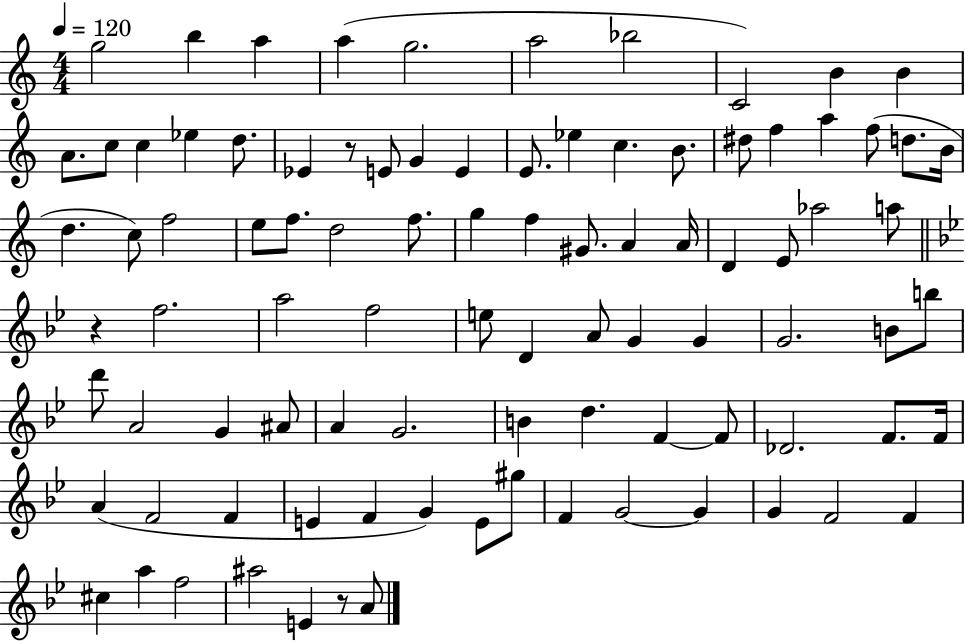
{
  \clef treble
  \numericTimeSignature
  \time 4/4
  \key c \major
  \tempo 4 = 120
  g''2 b''4 a''4 | a''4( g''2. | a''2 bes''2 | c'2) b'4 b'4 | \break a'8. c''8 c''4 ees''4 d''8. | ees'4 r8 e'8 g'4 e'4 | e'8. ees''4 c''4. b'8. | dis''8 f''4 a''4 f''8( d''8. b'16 | \break d''4. c''8) f''2 | e''8 f''8. d''2 f''8. | g''4 f''4 gis'8. a'4 a'16 | d'4 e'8 aes''2 a''8 | \break \bar "||" \break \key g \minor r4 f''2. | a''2 f''2 | e''8 d'4 a'8 g'4 g'4 | g'2. b'8 b''8 | \break d'''8 a'2 g'4 ais'8 | a'4 g'2. | b'4 d''4. f'4~ f'8 | des'2. f'8. f'16 | \break a'4( f'2 f'4 | e'4 f'4 g'4) e'8 gis''8 | f'4 g'2~ g'4 | g'4 f'2 f'4 | \break cis''4 a''4 f''2 | ais''2 e'4 r8 a'8 | \bar "|."
}